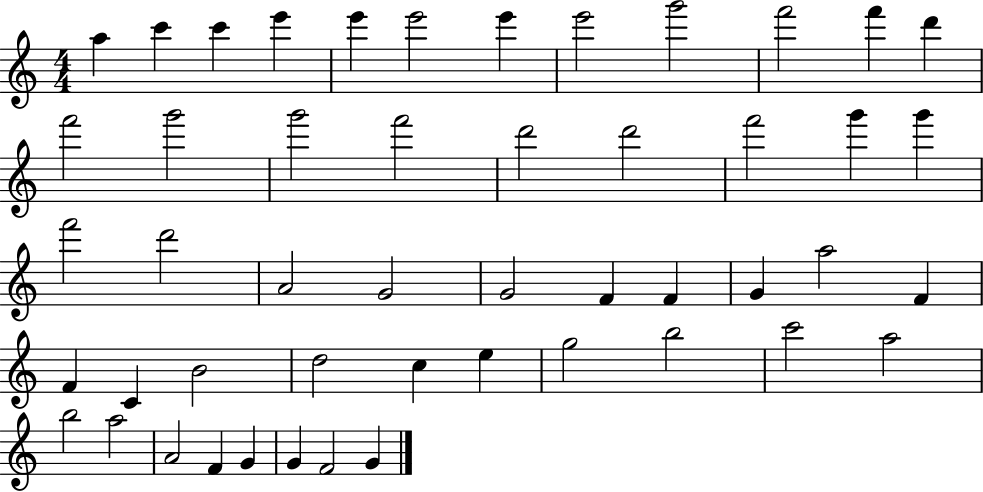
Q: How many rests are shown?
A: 0